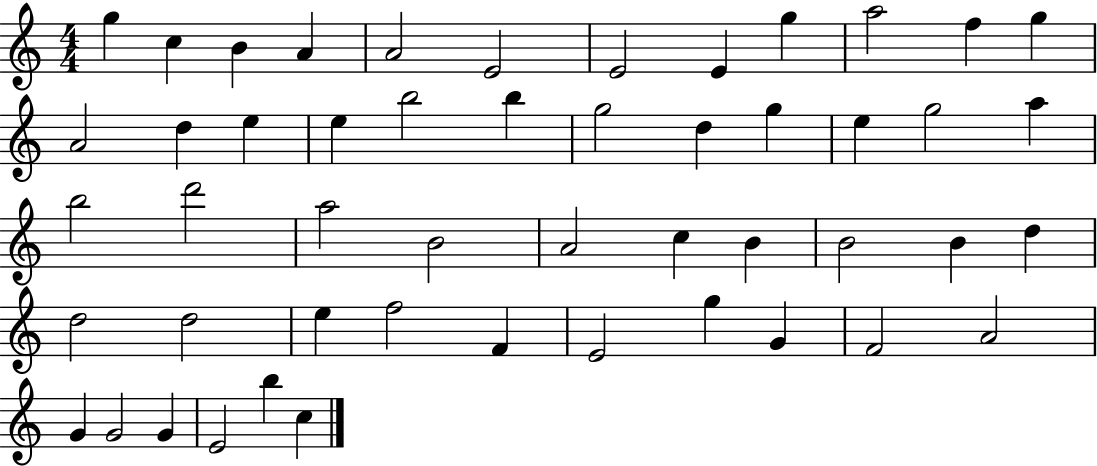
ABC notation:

X:1
T:
M:4/4
L:1/8
K:C
g2 c2 B2 A2 | A4 E4 | E4 E2 g2 | a4 f2 g2 |
A4 d2 e2 | e2 b4 b2 | g4 d2 g2 | e2 g4 a2 |
b4 d'4 | a4 B4 | A4 c2 B2 | B4 B2 d2 |
d4 d4 | e2 f4 F2 | E4 g2 G2 | F4 A4 |
G2 G4 G2 | E4 b2 c2 |]